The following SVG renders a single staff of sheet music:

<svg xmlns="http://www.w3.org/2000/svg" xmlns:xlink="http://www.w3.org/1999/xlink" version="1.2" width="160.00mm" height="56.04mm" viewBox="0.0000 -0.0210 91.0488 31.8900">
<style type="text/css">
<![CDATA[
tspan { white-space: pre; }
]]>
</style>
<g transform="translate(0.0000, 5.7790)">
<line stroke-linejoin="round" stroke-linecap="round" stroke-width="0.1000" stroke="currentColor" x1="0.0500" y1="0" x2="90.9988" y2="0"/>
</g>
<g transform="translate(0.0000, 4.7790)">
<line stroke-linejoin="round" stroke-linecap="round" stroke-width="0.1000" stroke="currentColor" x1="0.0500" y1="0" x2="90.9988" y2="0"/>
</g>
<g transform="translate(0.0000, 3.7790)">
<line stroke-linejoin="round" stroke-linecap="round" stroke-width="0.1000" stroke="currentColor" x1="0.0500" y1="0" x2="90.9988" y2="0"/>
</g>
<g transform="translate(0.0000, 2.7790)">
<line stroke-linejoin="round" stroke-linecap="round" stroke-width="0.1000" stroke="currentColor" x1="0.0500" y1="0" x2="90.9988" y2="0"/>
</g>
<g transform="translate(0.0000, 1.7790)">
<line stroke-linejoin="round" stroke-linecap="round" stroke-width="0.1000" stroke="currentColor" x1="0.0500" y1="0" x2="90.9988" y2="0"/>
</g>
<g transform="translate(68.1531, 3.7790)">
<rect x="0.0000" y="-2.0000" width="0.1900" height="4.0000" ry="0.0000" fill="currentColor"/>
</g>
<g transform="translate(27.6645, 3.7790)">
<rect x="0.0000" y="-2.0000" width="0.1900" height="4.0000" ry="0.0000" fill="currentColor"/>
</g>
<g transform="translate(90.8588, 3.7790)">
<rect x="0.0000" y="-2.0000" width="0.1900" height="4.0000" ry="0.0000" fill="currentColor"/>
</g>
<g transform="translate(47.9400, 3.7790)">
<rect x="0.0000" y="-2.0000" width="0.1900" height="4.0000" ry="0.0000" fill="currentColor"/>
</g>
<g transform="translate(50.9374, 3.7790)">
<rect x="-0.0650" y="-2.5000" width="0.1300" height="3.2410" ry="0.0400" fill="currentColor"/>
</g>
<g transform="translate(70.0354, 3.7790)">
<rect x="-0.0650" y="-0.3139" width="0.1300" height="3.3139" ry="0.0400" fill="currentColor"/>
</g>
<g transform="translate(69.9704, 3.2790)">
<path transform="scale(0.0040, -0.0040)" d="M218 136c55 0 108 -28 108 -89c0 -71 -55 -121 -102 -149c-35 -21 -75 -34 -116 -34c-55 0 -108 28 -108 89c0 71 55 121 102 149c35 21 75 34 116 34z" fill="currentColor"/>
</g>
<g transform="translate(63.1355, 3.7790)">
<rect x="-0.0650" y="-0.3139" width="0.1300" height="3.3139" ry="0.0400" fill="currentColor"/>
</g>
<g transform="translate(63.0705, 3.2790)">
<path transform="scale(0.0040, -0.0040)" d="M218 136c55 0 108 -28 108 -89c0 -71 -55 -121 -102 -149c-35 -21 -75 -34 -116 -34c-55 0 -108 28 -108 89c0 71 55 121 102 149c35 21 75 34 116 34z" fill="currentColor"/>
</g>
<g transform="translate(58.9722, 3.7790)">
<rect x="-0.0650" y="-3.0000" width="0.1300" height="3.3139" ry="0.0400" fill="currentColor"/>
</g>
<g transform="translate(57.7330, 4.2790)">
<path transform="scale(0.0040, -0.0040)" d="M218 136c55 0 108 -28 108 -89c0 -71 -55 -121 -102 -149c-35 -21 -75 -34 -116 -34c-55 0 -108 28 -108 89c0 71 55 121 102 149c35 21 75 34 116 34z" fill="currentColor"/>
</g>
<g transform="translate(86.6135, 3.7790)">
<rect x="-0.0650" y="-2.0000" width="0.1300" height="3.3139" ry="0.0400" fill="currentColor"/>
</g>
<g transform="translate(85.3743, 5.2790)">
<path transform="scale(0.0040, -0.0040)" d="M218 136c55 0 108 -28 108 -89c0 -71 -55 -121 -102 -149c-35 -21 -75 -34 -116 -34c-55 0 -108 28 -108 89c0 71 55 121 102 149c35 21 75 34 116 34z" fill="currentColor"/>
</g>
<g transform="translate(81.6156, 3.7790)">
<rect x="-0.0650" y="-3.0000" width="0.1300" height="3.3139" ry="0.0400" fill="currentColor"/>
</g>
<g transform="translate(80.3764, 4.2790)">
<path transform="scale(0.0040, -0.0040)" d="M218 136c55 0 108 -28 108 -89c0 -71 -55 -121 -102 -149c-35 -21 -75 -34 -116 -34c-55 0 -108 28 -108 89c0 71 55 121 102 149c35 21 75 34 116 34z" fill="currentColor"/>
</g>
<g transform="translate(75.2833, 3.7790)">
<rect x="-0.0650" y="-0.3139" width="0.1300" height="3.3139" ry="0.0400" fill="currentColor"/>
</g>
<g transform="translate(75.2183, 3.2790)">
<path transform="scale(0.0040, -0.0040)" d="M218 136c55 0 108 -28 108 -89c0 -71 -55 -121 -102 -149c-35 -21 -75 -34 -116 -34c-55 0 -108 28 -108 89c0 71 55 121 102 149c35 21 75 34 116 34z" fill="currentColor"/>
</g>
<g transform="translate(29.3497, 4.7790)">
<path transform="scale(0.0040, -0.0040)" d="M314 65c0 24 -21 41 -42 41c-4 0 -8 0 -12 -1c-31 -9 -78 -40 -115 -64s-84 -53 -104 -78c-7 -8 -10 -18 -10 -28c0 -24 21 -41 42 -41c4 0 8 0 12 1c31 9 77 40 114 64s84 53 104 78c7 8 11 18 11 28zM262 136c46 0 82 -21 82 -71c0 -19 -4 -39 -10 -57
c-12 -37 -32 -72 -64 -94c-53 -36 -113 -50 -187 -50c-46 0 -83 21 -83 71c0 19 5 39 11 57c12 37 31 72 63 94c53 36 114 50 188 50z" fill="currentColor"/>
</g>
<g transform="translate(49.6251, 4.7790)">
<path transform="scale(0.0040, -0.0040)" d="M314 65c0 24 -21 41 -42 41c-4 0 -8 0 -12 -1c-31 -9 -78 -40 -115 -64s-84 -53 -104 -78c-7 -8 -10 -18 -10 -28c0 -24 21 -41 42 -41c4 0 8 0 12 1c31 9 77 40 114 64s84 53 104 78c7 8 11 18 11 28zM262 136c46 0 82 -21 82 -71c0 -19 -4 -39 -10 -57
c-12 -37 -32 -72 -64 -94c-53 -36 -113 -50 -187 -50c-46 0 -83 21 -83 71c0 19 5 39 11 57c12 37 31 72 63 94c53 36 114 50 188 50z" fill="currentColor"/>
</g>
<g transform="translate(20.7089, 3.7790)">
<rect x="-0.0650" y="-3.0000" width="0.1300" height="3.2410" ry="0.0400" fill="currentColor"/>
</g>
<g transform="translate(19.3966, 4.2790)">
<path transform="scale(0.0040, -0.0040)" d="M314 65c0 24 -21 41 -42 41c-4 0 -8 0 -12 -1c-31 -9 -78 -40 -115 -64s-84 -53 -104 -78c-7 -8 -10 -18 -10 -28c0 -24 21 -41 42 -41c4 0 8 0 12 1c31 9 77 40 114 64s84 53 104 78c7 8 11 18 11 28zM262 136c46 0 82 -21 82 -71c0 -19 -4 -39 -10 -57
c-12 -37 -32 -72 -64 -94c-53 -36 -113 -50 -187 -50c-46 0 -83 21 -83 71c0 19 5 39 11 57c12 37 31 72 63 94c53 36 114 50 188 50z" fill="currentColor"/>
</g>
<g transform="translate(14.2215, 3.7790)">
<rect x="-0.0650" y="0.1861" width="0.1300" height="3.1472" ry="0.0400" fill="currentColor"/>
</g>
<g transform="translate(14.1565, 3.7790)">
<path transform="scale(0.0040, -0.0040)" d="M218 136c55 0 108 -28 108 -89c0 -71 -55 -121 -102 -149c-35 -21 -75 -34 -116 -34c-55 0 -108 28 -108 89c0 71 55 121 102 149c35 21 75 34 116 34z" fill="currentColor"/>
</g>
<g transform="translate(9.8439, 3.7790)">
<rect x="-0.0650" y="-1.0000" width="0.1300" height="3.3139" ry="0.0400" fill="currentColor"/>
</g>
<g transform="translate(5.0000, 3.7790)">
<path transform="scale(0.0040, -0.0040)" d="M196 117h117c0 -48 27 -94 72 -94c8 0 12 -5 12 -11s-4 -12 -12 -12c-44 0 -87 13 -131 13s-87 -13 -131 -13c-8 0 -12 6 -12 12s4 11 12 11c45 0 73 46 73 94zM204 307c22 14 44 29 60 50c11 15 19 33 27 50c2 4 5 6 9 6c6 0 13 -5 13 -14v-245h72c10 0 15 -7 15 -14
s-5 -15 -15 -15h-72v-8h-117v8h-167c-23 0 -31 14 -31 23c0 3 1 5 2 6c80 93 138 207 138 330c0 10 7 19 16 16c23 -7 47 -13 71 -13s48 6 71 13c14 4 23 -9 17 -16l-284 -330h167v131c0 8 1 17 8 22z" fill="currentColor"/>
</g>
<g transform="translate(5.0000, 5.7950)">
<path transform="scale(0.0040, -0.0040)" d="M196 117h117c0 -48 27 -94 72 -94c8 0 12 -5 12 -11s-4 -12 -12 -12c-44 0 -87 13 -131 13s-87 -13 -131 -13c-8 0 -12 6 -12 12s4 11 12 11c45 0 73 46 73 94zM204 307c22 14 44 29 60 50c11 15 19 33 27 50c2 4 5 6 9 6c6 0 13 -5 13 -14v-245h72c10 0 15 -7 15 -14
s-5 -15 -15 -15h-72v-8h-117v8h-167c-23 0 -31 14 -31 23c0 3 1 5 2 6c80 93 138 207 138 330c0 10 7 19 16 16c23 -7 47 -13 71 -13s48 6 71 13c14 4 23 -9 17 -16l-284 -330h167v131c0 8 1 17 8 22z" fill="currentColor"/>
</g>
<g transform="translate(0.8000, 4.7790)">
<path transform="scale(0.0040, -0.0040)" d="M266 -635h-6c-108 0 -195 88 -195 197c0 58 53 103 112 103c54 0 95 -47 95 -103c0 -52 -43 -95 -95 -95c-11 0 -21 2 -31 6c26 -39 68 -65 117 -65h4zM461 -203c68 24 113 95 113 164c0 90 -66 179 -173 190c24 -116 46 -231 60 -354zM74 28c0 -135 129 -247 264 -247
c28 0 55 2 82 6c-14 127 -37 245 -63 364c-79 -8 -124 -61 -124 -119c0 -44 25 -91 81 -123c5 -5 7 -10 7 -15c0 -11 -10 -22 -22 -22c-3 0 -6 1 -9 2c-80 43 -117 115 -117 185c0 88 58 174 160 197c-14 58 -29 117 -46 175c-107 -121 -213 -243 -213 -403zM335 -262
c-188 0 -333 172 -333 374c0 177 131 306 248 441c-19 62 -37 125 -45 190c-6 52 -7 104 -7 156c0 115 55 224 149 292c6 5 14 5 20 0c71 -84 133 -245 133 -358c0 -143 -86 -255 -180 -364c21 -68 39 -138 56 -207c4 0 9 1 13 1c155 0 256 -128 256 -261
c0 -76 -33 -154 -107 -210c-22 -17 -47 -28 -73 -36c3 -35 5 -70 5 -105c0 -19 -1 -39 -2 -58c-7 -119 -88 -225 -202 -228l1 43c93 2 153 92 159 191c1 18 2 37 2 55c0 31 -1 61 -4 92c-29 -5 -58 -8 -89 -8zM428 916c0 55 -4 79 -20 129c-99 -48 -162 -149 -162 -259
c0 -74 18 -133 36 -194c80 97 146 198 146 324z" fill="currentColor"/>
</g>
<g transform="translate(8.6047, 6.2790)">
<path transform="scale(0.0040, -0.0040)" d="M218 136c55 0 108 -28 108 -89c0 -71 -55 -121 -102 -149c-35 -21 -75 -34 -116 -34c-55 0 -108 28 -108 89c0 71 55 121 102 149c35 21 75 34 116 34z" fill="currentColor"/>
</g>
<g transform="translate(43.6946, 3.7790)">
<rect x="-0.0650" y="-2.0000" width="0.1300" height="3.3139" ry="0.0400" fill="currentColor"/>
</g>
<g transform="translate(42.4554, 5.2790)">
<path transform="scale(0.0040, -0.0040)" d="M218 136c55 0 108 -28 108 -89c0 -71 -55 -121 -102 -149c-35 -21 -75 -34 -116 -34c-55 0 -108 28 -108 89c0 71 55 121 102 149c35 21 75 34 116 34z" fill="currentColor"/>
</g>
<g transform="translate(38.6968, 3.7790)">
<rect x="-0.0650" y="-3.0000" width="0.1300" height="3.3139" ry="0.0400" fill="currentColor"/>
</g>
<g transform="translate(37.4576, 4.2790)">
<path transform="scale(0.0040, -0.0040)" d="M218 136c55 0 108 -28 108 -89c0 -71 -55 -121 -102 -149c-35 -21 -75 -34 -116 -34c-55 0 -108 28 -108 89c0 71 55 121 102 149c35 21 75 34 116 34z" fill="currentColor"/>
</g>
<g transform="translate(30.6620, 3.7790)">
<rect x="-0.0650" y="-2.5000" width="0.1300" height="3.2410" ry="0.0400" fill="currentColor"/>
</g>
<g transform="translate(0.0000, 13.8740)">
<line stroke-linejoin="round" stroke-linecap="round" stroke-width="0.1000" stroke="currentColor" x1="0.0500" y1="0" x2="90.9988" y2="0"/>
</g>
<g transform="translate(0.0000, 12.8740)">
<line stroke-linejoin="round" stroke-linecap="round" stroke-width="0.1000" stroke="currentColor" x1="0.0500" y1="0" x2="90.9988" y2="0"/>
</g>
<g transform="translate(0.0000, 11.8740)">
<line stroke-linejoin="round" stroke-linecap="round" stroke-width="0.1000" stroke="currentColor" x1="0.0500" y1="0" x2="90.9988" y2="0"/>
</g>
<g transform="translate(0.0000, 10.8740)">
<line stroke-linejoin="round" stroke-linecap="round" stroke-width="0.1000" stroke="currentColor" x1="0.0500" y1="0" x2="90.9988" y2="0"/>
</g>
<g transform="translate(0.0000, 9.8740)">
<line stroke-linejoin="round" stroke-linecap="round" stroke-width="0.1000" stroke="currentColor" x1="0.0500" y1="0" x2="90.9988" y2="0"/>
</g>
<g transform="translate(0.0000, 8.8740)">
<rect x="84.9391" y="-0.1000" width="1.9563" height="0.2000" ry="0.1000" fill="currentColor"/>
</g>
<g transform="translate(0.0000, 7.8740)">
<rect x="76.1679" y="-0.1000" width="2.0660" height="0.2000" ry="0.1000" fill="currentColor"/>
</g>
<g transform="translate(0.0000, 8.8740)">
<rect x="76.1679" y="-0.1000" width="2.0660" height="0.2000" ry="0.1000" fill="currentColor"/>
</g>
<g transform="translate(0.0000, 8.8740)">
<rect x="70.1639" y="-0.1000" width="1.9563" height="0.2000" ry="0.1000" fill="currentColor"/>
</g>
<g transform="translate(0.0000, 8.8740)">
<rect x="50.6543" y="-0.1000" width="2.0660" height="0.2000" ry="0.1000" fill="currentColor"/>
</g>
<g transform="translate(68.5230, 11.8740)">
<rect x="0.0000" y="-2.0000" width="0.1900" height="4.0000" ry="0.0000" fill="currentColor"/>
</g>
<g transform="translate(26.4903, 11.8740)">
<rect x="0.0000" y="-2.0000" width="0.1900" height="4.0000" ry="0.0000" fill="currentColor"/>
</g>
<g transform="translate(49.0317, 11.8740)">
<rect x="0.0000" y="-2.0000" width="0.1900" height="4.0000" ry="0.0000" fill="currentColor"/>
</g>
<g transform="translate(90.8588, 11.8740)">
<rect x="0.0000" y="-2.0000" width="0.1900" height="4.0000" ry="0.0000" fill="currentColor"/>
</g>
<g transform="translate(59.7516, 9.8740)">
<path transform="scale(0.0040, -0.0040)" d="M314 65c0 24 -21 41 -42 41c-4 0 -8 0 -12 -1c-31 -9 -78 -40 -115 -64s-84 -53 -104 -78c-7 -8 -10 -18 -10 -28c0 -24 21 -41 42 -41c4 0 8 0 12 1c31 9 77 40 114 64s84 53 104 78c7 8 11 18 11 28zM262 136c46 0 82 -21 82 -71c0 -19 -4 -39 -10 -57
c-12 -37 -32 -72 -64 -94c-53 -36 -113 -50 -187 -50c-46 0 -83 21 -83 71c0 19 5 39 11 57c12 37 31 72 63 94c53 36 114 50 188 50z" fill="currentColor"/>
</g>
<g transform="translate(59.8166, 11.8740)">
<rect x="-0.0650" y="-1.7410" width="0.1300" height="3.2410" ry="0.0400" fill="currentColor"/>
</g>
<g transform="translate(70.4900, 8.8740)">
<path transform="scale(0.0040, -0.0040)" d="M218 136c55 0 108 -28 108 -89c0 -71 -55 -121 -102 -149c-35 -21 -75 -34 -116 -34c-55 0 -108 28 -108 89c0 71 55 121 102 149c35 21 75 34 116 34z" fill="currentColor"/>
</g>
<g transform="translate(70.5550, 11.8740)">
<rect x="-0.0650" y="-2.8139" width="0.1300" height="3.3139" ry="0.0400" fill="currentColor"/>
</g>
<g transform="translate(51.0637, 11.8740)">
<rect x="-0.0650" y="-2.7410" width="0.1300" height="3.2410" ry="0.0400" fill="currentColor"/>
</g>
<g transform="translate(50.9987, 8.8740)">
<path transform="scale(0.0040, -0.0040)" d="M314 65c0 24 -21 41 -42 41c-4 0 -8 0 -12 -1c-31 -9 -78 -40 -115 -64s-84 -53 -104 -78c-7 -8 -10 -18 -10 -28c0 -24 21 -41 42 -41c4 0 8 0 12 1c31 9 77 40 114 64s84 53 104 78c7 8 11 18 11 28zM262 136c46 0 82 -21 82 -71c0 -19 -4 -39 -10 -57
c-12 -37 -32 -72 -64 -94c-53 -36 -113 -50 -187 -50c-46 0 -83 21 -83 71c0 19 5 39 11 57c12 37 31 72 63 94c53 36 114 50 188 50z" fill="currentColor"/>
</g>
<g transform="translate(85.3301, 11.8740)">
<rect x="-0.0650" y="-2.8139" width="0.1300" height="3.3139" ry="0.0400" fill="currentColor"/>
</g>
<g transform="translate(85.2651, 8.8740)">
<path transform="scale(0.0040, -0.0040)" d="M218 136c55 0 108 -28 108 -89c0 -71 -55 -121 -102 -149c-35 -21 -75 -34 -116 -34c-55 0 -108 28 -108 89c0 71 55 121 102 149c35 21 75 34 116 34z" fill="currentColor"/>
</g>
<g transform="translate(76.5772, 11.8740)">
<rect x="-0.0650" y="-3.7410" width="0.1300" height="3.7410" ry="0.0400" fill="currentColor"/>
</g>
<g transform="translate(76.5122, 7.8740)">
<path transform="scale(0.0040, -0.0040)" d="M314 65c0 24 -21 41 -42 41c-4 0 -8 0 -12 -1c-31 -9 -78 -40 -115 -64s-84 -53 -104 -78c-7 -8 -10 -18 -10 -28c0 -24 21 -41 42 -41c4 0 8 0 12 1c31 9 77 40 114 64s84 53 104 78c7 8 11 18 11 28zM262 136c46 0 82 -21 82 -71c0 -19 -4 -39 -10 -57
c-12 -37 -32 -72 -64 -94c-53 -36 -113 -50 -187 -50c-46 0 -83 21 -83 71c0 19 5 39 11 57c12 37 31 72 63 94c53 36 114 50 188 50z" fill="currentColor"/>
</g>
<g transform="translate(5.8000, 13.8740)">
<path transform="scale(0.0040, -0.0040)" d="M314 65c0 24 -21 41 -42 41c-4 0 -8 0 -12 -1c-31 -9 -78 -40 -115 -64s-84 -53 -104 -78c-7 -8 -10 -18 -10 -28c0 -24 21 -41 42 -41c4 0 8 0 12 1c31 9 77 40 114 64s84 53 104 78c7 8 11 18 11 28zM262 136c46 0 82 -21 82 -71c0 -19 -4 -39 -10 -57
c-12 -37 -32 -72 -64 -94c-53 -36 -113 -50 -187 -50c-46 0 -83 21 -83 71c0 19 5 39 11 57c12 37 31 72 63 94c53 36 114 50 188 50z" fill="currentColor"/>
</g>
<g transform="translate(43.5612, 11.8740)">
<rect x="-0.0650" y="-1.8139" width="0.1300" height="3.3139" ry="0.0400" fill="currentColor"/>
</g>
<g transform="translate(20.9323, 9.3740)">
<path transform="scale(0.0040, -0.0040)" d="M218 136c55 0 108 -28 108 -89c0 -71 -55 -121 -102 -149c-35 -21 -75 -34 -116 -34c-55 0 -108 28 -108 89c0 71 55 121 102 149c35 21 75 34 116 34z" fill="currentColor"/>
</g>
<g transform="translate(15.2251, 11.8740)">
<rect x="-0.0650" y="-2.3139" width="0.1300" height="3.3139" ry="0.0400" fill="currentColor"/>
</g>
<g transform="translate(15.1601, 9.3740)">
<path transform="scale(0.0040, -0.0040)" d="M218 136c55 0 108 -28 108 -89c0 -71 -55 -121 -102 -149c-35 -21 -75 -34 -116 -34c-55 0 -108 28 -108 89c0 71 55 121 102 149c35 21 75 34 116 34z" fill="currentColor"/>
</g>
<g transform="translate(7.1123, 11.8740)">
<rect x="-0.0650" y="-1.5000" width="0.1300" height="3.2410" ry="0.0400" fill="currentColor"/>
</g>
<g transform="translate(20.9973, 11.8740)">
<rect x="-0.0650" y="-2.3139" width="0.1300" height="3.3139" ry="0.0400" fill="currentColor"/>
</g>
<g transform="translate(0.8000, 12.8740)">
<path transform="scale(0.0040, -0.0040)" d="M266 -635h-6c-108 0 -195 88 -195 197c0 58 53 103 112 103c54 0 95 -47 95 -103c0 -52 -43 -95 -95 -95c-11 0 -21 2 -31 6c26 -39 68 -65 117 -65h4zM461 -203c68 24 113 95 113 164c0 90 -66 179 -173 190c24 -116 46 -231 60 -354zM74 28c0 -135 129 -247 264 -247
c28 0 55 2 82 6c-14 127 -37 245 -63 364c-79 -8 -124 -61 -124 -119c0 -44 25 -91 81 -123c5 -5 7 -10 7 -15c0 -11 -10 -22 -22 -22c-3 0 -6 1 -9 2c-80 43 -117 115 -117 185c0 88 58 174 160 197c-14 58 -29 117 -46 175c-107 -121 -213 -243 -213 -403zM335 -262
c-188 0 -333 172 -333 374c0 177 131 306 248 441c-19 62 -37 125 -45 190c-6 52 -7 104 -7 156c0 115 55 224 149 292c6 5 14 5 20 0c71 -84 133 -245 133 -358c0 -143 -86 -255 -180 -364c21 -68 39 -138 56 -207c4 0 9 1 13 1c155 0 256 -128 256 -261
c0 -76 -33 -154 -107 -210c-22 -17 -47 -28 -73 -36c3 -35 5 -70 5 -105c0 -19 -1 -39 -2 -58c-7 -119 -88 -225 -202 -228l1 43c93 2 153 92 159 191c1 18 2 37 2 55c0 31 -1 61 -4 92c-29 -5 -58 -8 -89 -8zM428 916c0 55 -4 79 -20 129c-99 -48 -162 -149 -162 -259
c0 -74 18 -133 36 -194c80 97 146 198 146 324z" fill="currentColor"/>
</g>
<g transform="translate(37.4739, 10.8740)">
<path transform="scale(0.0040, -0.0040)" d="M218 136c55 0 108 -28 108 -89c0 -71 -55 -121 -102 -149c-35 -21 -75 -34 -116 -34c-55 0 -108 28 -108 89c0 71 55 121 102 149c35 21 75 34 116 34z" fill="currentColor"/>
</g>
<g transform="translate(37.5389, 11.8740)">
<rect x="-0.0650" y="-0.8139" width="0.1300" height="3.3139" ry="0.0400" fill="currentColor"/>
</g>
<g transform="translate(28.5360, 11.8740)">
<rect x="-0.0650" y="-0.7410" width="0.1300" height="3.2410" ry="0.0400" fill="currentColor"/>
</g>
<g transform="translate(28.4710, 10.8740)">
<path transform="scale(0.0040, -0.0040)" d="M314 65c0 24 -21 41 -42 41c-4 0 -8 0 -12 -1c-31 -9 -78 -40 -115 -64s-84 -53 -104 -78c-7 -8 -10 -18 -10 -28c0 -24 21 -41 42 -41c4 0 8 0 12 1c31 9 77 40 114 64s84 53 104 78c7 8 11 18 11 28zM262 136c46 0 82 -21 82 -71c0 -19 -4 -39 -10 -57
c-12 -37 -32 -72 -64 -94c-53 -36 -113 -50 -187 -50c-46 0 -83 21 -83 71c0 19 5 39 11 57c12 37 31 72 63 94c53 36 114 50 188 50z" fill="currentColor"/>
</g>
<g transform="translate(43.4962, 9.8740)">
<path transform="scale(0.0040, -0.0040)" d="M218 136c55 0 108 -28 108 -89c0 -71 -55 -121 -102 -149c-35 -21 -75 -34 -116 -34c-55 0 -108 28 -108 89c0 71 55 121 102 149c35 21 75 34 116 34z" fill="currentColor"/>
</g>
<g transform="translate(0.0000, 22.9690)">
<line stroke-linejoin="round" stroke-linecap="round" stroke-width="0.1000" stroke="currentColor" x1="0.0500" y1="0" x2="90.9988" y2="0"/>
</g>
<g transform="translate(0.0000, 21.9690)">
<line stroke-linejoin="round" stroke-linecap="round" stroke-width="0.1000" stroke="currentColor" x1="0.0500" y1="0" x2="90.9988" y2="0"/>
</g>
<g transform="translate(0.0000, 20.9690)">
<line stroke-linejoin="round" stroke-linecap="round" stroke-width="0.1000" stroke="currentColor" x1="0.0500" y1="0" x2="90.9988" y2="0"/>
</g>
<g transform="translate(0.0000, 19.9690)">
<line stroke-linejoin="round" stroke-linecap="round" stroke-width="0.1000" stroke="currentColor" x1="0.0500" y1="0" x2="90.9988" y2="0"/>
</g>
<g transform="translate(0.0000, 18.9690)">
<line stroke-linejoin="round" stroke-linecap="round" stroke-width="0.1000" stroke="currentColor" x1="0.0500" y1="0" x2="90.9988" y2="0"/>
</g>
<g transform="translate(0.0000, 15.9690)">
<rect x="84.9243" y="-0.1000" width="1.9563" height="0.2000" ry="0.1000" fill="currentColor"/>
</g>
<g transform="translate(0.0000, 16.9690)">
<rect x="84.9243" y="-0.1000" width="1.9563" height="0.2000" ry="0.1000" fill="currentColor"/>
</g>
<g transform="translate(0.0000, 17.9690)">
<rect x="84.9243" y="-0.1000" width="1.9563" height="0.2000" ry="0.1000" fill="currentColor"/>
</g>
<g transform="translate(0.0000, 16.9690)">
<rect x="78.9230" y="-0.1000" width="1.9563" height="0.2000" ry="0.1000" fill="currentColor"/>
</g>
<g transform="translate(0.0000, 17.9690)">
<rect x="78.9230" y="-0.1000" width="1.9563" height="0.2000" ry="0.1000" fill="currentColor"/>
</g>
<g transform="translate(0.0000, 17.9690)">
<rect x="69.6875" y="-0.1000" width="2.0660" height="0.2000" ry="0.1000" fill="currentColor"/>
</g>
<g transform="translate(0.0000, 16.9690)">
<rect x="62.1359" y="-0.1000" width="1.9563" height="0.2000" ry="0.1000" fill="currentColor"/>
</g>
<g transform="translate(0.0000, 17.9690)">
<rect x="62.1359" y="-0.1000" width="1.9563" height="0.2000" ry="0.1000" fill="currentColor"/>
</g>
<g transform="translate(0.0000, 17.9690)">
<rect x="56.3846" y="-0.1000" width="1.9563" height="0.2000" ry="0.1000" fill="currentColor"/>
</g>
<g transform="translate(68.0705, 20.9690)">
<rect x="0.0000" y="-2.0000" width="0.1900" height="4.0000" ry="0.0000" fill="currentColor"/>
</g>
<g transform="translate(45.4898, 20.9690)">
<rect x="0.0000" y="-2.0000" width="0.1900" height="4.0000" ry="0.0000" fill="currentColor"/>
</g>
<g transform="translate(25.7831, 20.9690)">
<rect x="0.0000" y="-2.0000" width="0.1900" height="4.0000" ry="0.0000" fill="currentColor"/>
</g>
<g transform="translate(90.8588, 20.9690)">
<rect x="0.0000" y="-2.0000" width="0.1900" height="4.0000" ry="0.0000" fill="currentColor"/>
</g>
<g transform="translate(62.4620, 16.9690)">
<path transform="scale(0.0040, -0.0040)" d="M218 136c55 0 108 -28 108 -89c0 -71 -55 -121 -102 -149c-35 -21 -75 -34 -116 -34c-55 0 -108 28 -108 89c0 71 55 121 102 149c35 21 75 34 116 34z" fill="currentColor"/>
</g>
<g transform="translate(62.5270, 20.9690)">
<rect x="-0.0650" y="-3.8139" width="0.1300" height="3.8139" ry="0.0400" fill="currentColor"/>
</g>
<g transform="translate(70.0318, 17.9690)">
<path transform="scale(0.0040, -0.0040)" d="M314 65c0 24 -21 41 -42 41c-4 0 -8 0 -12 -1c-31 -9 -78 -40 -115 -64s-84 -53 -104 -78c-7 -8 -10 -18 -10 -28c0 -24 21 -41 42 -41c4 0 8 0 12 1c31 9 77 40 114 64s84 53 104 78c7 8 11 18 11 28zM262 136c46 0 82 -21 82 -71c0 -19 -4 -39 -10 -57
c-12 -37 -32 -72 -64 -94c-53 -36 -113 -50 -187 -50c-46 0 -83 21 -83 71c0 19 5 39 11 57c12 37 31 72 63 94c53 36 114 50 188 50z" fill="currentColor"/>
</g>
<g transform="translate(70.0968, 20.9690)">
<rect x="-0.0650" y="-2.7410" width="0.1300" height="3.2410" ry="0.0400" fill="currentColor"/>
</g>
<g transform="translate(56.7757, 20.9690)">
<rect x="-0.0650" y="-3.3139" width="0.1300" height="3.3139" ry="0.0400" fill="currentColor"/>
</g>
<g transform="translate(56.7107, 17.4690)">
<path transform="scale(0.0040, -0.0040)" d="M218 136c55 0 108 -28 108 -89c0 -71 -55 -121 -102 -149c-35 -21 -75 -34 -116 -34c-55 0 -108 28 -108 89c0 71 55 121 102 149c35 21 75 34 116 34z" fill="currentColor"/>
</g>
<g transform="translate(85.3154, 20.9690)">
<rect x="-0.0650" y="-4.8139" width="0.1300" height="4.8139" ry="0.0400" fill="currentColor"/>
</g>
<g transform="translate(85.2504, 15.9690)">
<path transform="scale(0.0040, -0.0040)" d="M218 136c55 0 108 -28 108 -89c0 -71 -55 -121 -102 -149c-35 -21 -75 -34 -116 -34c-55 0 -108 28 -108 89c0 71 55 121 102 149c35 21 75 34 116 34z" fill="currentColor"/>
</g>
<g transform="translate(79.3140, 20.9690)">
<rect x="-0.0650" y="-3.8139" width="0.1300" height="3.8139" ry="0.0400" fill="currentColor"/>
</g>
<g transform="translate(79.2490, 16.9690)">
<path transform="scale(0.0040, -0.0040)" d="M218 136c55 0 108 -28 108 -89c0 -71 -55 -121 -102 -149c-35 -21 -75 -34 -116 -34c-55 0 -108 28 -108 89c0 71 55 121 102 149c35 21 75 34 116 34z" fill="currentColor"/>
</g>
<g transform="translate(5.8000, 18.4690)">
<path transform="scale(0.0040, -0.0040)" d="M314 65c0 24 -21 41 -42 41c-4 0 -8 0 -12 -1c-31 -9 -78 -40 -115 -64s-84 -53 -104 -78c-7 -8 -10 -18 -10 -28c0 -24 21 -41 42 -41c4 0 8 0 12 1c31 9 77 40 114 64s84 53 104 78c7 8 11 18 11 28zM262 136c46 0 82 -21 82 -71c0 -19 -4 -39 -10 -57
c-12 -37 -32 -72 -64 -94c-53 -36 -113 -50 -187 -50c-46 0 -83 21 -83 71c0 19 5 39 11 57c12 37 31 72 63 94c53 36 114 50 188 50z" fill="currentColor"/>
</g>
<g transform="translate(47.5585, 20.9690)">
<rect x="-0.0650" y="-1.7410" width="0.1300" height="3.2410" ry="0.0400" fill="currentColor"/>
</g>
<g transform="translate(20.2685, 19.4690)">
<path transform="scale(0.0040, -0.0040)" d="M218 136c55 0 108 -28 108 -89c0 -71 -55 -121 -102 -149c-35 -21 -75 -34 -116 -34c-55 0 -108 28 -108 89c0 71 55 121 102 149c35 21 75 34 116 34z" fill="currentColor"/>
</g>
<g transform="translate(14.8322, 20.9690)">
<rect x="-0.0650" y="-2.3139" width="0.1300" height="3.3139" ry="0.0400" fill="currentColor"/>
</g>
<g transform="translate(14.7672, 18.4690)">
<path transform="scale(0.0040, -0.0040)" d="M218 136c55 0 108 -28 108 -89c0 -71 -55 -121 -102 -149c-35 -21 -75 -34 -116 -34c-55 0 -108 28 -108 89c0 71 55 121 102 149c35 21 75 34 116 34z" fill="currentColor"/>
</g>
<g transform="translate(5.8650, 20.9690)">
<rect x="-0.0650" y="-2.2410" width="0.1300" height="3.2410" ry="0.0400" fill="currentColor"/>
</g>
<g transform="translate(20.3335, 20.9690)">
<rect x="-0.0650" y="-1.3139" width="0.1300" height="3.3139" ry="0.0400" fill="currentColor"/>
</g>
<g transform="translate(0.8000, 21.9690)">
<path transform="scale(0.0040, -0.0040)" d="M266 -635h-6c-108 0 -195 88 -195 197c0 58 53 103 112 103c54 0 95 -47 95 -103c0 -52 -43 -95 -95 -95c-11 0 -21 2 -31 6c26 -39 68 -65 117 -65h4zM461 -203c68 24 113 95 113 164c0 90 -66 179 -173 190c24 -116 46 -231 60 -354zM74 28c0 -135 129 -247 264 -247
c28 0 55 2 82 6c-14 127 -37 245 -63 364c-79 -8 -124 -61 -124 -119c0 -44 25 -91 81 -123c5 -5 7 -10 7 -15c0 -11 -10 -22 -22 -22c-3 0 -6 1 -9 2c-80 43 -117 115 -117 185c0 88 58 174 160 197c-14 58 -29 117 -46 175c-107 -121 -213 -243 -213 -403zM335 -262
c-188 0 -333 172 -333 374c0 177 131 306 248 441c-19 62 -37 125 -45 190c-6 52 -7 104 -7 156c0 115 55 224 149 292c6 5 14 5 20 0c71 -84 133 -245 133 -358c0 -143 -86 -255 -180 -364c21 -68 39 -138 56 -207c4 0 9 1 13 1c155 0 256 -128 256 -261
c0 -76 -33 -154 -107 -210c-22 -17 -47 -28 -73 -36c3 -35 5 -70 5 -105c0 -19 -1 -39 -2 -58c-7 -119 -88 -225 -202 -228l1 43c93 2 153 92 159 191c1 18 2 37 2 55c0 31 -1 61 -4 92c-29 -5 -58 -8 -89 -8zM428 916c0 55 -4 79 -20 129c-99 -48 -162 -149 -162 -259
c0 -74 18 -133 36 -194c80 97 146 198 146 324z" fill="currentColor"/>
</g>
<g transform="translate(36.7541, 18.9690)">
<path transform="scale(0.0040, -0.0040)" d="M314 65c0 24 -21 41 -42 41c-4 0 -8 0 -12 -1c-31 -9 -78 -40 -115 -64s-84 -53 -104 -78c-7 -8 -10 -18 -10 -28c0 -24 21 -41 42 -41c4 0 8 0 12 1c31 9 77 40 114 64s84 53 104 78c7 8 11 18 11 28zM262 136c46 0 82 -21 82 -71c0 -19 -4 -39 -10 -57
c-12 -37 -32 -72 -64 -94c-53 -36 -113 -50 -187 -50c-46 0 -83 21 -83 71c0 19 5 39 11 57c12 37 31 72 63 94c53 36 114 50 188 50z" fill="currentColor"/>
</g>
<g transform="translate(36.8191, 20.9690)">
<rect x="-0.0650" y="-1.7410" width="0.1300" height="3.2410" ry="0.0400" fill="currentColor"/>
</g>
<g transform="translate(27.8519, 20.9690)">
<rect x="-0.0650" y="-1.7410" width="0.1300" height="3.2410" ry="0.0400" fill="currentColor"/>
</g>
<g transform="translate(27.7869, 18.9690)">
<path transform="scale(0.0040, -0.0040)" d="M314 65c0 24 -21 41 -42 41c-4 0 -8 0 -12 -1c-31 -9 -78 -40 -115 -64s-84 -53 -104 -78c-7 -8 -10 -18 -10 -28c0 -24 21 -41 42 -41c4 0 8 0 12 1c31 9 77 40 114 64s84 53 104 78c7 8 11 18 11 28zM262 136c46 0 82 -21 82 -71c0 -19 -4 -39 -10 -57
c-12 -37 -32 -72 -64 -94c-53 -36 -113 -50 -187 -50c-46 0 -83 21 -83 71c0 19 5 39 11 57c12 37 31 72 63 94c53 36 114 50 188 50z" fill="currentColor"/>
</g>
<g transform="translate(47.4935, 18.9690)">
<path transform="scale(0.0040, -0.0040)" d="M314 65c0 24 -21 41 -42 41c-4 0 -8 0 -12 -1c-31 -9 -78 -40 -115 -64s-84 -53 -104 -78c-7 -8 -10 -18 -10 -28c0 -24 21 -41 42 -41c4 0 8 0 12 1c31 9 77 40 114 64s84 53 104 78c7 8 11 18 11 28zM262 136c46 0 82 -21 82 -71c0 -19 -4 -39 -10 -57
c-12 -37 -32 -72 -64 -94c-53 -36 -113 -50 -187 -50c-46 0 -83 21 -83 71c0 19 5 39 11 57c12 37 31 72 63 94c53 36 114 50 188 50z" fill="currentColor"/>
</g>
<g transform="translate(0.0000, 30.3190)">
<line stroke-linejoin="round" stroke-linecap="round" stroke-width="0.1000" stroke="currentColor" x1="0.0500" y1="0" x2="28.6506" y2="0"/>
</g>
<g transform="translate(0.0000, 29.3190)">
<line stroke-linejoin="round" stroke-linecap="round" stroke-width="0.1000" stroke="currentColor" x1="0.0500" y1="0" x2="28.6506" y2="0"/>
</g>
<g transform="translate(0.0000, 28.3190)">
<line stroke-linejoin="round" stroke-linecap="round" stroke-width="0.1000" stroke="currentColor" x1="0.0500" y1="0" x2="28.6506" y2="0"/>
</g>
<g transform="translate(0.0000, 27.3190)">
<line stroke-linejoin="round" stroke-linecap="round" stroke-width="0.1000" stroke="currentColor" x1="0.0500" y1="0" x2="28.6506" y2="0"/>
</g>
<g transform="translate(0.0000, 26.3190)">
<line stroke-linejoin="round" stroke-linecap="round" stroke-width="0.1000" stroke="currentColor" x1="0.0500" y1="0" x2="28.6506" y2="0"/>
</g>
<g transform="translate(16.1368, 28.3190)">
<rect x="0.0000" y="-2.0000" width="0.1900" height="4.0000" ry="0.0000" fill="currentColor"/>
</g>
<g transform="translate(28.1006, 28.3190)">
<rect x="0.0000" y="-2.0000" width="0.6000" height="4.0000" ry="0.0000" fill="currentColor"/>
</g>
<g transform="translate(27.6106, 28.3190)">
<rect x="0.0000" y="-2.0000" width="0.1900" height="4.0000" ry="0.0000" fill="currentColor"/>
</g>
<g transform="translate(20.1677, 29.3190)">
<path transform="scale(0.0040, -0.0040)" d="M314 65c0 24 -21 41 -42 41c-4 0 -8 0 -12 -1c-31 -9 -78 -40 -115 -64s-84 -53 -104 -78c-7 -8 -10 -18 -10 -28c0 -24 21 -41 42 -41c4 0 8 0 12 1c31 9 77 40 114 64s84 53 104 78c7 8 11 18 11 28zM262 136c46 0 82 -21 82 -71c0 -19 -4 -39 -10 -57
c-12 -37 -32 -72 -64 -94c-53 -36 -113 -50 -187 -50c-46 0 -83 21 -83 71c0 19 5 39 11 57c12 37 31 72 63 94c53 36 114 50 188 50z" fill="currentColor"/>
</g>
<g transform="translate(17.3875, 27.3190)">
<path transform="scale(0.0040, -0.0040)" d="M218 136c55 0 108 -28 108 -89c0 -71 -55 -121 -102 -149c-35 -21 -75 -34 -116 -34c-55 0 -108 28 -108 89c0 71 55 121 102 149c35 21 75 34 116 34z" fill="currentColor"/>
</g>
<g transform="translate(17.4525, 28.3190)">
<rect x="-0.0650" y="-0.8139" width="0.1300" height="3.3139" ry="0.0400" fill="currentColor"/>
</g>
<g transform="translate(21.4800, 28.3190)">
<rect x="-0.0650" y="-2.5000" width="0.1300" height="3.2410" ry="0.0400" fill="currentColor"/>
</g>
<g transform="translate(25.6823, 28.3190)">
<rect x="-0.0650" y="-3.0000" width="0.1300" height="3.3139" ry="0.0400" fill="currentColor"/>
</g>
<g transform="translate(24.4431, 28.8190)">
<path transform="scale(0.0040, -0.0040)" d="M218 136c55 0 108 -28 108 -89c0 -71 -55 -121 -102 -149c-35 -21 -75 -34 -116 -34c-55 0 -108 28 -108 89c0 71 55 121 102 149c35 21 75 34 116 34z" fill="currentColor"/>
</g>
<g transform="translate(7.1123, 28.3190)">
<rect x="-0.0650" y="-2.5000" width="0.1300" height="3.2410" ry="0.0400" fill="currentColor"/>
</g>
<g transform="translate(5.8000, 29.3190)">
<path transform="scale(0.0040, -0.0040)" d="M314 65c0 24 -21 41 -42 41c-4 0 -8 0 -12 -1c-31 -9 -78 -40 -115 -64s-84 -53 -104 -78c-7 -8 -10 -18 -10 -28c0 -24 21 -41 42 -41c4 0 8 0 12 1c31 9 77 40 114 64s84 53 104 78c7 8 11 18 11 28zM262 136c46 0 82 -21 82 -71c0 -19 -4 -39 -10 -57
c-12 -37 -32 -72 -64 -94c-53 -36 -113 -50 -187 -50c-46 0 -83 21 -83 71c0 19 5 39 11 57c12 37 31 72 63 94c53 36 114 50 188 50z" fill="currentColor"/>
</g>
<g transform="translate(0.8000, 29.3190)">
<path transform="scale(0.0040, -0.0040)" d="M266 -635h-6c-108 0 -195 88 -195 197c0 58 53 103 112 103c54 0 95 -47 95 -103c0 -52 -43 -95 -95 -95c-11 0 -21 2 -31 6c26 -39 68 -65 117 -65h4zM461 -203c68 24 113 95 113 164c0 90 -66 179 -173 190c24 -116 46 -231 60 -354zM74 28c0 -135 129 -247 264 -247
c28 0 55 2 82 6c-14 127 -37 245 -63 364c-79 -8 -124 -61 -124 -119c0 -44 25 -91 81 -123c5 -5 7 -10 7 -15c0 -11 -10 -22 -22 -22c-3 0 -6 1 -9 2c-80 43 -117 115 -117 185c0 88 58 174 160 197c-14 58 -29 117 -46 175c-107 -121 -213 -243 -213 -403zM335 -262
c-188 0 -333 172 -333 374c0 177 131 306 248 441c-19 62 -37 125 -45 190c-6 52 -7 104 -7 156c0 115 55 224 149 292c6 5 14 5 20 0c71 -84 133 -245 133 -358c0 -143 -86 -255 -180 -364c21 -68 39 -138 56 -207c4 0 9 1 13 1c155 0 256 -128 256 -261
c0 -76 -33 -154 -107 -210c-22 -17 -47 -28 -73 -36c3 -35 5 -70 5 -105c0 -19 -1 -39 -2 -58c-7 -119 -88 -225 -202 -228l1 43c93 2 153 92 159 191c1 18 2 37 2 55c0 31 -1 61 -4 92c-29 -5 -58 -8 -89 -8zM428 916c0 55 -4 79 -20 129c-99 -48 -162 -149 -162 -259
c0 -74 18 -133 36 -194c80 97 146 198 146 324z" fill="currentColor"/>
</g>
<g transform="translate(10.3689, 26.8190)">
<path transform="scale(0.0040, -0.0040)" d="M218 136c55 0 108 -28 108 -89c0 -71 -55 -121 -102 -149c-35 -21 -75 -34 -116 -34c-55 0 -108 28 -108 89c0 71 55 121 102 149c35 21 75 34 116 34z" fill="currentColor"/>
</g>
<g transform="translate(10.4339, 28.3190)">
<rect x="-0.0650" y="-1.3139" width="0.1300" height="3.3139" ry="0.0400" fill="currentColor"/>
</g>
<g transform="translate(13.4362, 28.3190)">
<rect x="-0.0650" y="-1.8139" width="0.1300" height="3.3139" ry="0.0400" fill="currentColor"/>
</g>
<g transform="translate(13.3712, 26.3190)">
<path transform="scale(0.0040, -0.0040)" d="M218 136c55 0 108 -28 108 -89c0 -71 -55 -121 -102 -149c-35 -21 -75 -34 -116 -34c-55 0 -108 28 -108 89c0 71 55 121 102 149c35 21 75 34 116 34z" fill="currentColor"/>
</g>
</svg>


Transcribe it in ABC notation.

X:1
T:
M:4/4
L:1/8
K:C
D2 B2 A4 | G4 A2 F2 | G4 A2 c2 | c2 c2 A2 F2 |
E4 g2 g2 | d4 d2 f2 | a4 f4 | a2 c'4 a2 |
g4 g2 e2 | f4 f4 | f4 b2 c'2 | a4 c'2 e'2 |
G4 e2 f2 | d2 G4 A2 |]